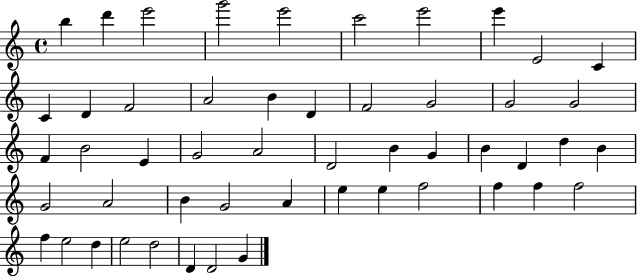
{
  \clef treble
  \time 4/4
  \defaultTimeSignature
  \key c \major
  b''4 d'''4 e'''2 | g'''2 e'''2 | c'''2 e'''2 | e'''4 e'2 c'4 | \break c'4 d'4 f'2 | a'2 b'4 d'4 | f'2 g'2 | g'2 g'2 | \break f'4 b'2 e'4 | g'2 a'2 | d'2 b'4 g'4 | b'4 d'4 d''4 b'4 | \break g'2 a'2 | b'4 g'2 a'4 | e''4 e''4 f''2 | f''4 f''4 f''2 | \break f''4 e''2 d''4 | e''2 d''2 | d'4 d'2 g'4 | \bar "|."
}